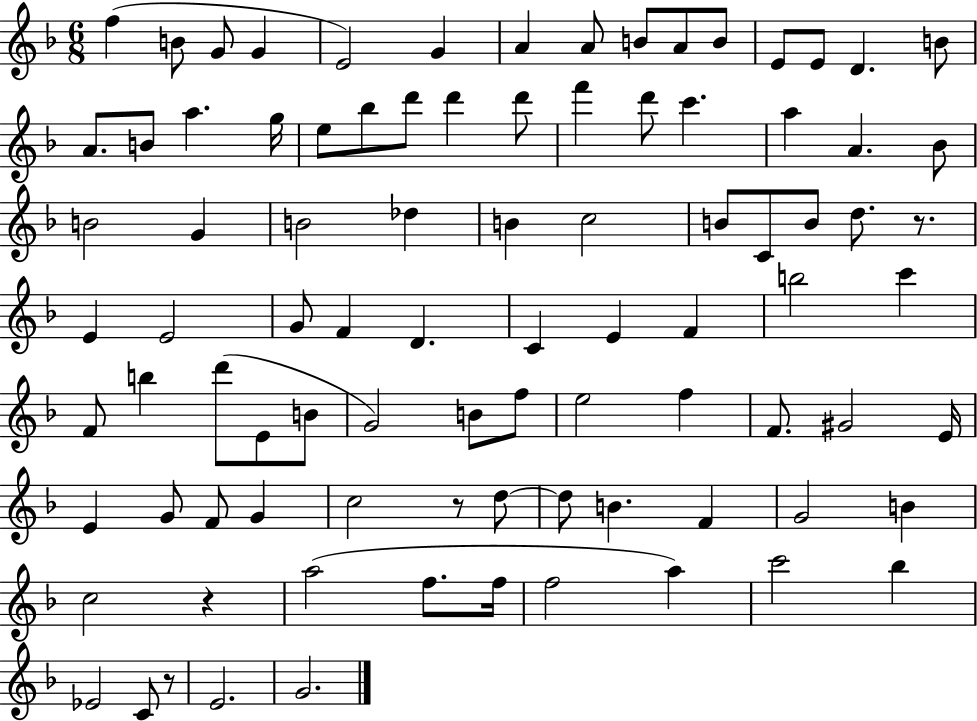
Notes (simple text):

F5/q B4/e G4/e G4/q E4/h G4/q A4/q A4/e B4/e A4/e B4/e E4/e E4/e D4/q. B4/e A4/e. B4/e A5/q. G5/s E5/e Bb5/e D6/e D6/q D6/e F6/q D6/e C6/q. A5/q A4/q. Bb4/e B4/h G4/q B4/h Db5/q B4/q C5/h B4/e C4/e B4/e D5/e. R/e. E4/q E4/h G4/e F4/q D4/q. C4/q E4/q F4/q B5/h C6/q F4/e B5/q D6/e E4/e B4/e G4/h B4/e F5/e E5/h F5/q F4/e. G#4/h E4/s E4/q G4/e F4/e G4/q C5/h R/e D5/e D5/e B4/q. F4/q G4/h B4/q C5/h R/q A5/h F5/e. F5/s F5/h A5/q C6/h Bb5/q Eb4/h C4/e R/e E4/h. G4/h.